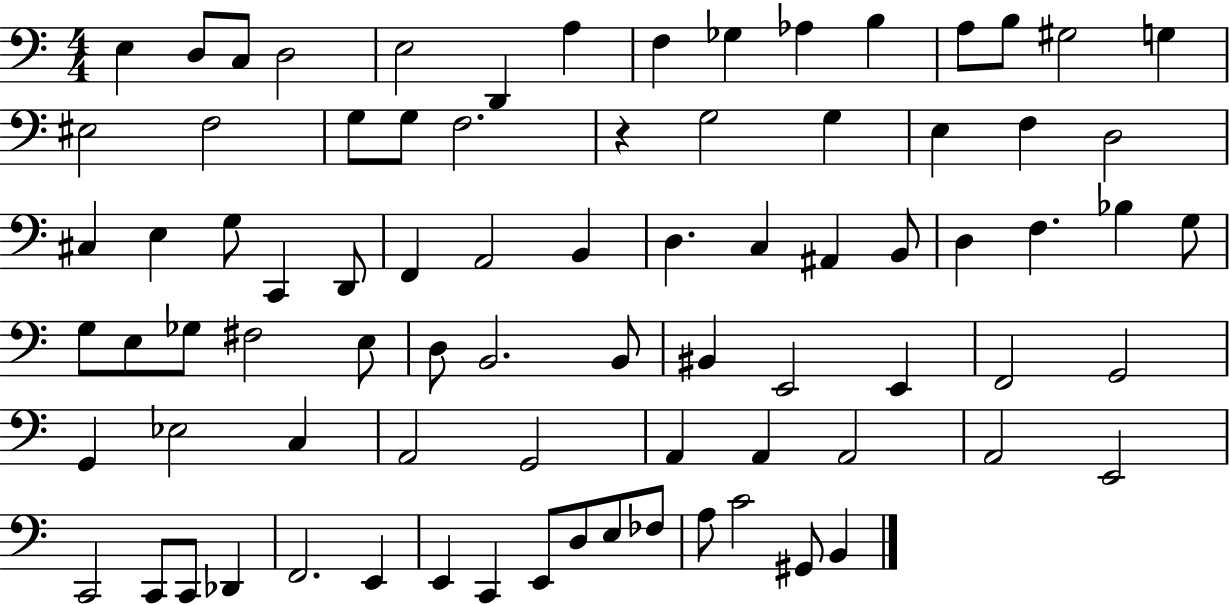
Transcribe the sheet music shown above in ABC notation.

X:1
T:
M:4/4
L:1/8
K:C clef=bass
E,2 D, C, D,4 | E,4 D,,2 A,2 | F,2 _G,2 _A,2 B,2 | A, B, ^G,4 =G,2 |
^E,4 F,4 | G, G, F,6 | z2 G,4 G,2 | E,2 F,2 D,4 |
^C,2 E,2 G, =C,,2 D,, | F,,2 A,,4 B,,2 | D,3 C,2 ^A,,2 B,, | D,2 F,3 _B,2 G, |
G, E, _G, ^F,4 E, | D, B,,6 B,, | ^B,,2 E,,4 E,,2 | F,,4 G,,4 |
G,,2 _E,4 C,2 | A,,4 G,,4 | A,,2 A,,2 A,,4 | A,,4 E,,4 |
C,,4 C,, C,, _D,,2 | F,,6 E,,2 | E,,2 C,,2 E,, D, E, _F, | A, C4 ^G,, B,,2 |]